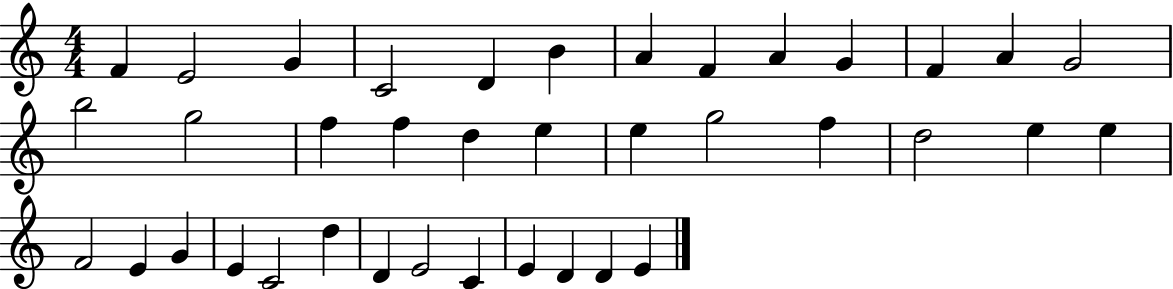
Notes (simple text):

F4/q E4/h G4/q C4/h D4/q B4/q A4/q F4/q A4/q G4/q F4/q A4/q G4/h B5/h G5/h F5/q F5/q D5/q E5/q E5/q G5/h F5/q D5/h E5/q E5/q F4/h E4/q G4/q E4/q C4/h D5/q D4/q E4/h C4/q E4/q D4/q D4/q E4/q